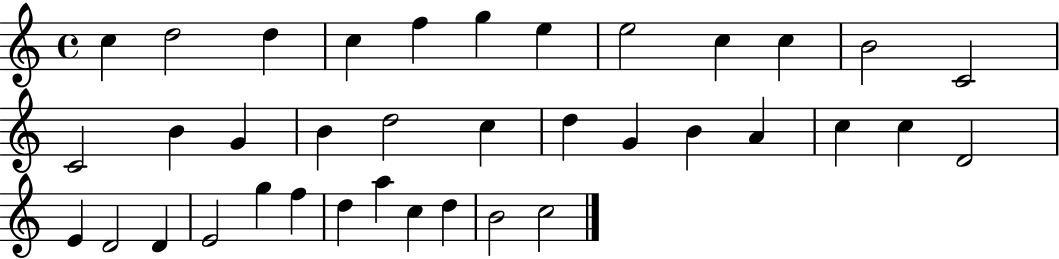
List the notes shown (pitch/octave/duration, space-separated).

C5/q D5/h D5/q C5/q F5/q G5/q E5/q E5/h C5/q C5/q B4/h C4/h C4/h B4/q G4/q B4/q D5/h C5/q D5/q G4/q B4/q A4/q C5/q C5/q D4/h E4/q D4/h D4/q E4/h G5/q F5/q D5/q A5/q C5/q D5/q B4/h C5/h